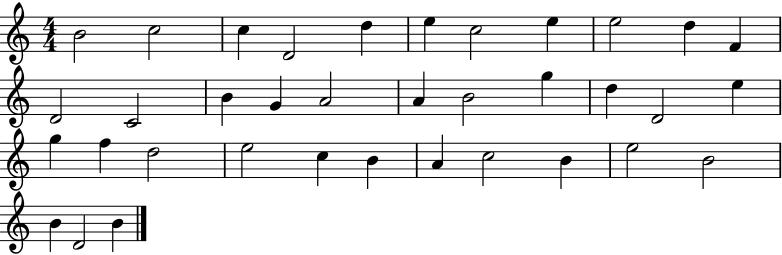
{
  \clef treble
  \numericTimeSignature
  \time 4/4
  \key c \major
  b'2 c''2 | c''4 d'2 d''4 | e''4 c''2 e''4 | e''2 d''4 f'4 | \break d'2 c'2 | b'4 g'4 a'2 | a'4 b'2 g''4 | d''4 d'2 e''4 | \break g''4 f''4 d''2 | e''2 c''4 b'4 | a'4 c''2 b'4 | e''2 b'2 | \break b'4 d'2 b'4 | \bar "|."
}